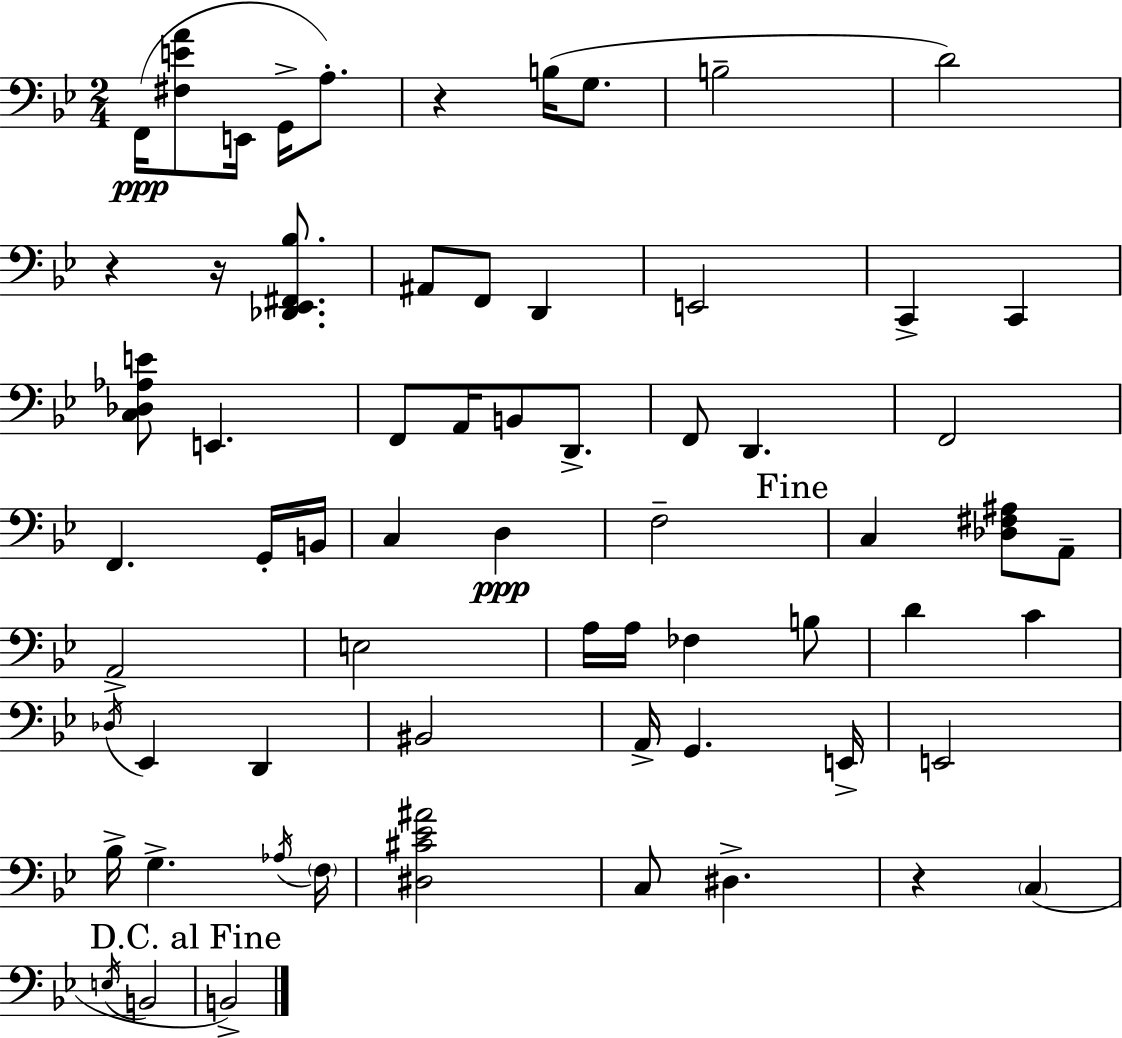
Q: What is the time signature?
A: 2/4